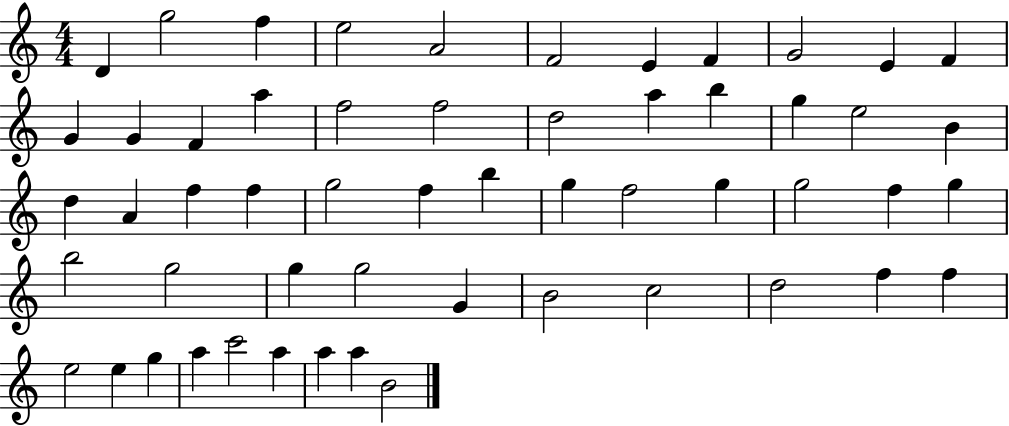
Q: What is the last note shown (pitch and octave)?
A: B4